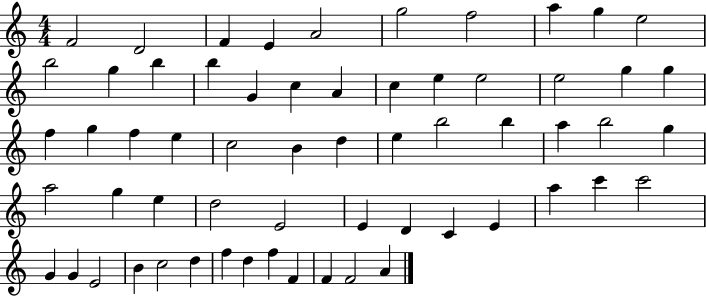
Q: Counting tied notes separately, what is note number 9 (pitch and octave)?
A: G5